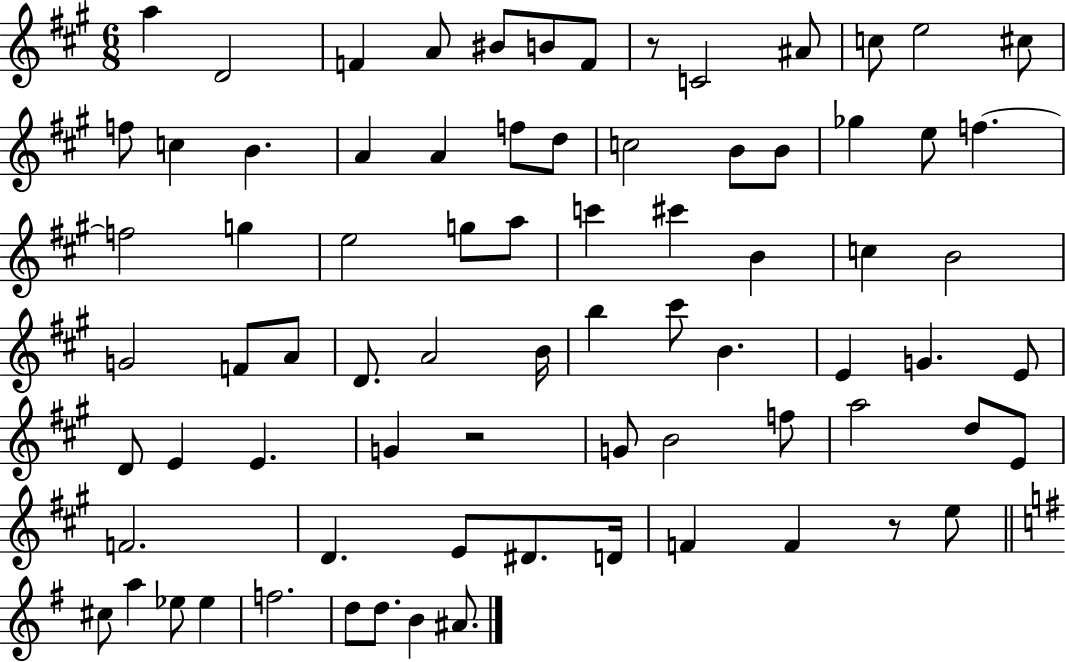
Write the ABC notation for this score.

X:1
T:
M:6/8
L:1/8
K:A
a2 D4 | =F2 A ^B =B =F | z =C4 ^A | =c e4 ^c |
=f =c2 B3 | A2 A2 =f d | =c4 B B | _g2 e =f3- |
=f4 =g2 | e4 =g a | =c'2 ^c'2 B2 | =c2 B4 |
=G4 =F A | D3/2 A4 B/2 | b2 c' B3 | E2 =G3 E |
D E2 E3 | =G2 z4 | =G B4 =f | a4 d E |
=F6 | D3 E ^D3/2 =D/2 | =F2 =F2 z e ||
K:G
^c a2 _e _e2 | =f6 | d d3/2 B2 ^A3/2 |]